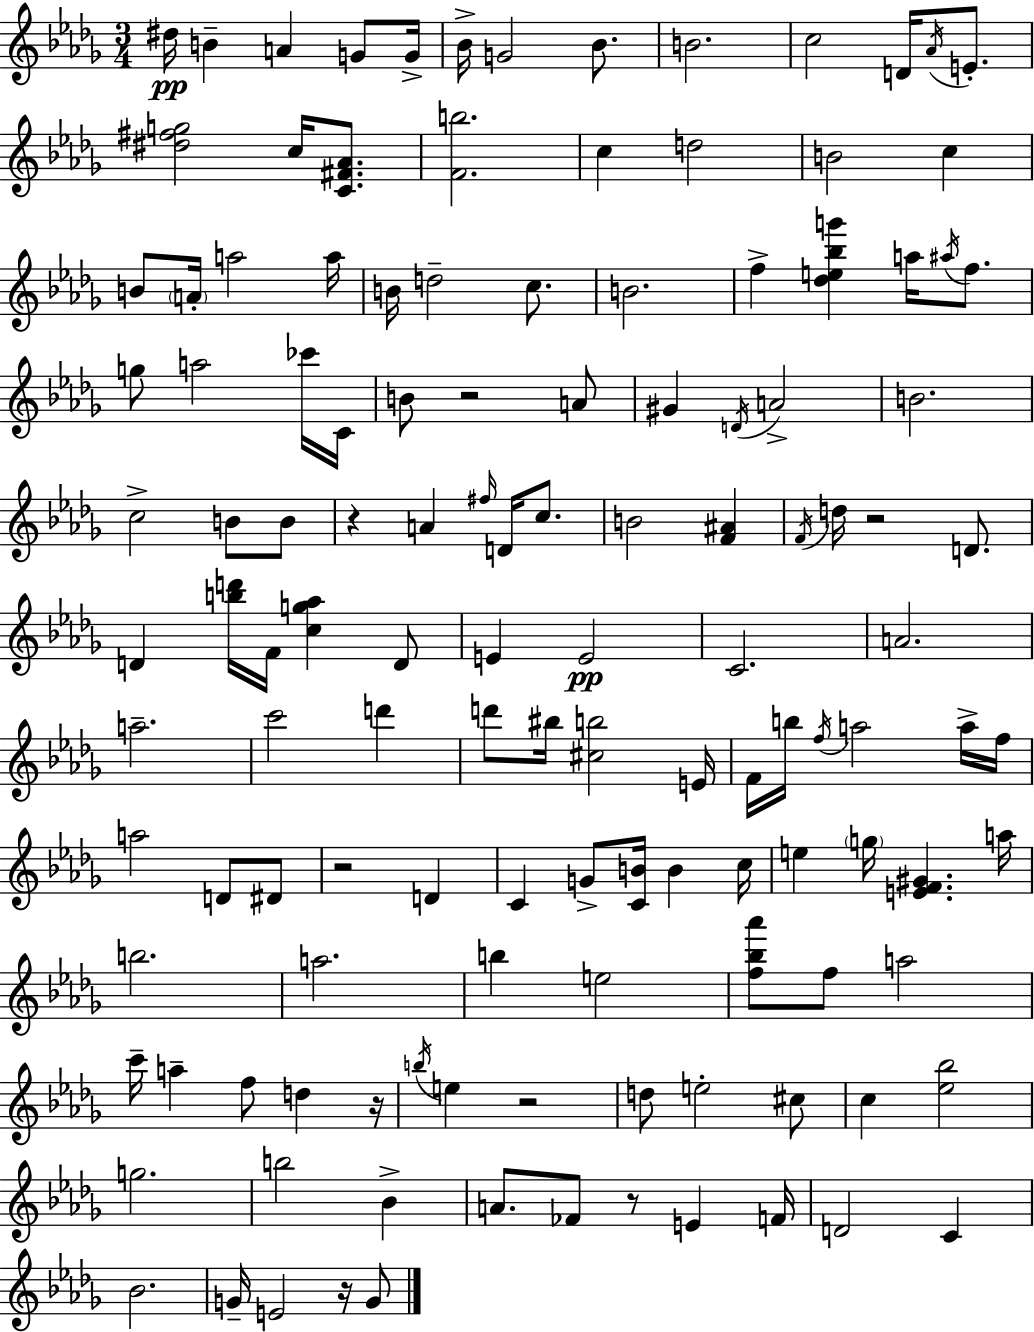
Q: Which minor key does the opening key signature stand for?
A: Bb minor